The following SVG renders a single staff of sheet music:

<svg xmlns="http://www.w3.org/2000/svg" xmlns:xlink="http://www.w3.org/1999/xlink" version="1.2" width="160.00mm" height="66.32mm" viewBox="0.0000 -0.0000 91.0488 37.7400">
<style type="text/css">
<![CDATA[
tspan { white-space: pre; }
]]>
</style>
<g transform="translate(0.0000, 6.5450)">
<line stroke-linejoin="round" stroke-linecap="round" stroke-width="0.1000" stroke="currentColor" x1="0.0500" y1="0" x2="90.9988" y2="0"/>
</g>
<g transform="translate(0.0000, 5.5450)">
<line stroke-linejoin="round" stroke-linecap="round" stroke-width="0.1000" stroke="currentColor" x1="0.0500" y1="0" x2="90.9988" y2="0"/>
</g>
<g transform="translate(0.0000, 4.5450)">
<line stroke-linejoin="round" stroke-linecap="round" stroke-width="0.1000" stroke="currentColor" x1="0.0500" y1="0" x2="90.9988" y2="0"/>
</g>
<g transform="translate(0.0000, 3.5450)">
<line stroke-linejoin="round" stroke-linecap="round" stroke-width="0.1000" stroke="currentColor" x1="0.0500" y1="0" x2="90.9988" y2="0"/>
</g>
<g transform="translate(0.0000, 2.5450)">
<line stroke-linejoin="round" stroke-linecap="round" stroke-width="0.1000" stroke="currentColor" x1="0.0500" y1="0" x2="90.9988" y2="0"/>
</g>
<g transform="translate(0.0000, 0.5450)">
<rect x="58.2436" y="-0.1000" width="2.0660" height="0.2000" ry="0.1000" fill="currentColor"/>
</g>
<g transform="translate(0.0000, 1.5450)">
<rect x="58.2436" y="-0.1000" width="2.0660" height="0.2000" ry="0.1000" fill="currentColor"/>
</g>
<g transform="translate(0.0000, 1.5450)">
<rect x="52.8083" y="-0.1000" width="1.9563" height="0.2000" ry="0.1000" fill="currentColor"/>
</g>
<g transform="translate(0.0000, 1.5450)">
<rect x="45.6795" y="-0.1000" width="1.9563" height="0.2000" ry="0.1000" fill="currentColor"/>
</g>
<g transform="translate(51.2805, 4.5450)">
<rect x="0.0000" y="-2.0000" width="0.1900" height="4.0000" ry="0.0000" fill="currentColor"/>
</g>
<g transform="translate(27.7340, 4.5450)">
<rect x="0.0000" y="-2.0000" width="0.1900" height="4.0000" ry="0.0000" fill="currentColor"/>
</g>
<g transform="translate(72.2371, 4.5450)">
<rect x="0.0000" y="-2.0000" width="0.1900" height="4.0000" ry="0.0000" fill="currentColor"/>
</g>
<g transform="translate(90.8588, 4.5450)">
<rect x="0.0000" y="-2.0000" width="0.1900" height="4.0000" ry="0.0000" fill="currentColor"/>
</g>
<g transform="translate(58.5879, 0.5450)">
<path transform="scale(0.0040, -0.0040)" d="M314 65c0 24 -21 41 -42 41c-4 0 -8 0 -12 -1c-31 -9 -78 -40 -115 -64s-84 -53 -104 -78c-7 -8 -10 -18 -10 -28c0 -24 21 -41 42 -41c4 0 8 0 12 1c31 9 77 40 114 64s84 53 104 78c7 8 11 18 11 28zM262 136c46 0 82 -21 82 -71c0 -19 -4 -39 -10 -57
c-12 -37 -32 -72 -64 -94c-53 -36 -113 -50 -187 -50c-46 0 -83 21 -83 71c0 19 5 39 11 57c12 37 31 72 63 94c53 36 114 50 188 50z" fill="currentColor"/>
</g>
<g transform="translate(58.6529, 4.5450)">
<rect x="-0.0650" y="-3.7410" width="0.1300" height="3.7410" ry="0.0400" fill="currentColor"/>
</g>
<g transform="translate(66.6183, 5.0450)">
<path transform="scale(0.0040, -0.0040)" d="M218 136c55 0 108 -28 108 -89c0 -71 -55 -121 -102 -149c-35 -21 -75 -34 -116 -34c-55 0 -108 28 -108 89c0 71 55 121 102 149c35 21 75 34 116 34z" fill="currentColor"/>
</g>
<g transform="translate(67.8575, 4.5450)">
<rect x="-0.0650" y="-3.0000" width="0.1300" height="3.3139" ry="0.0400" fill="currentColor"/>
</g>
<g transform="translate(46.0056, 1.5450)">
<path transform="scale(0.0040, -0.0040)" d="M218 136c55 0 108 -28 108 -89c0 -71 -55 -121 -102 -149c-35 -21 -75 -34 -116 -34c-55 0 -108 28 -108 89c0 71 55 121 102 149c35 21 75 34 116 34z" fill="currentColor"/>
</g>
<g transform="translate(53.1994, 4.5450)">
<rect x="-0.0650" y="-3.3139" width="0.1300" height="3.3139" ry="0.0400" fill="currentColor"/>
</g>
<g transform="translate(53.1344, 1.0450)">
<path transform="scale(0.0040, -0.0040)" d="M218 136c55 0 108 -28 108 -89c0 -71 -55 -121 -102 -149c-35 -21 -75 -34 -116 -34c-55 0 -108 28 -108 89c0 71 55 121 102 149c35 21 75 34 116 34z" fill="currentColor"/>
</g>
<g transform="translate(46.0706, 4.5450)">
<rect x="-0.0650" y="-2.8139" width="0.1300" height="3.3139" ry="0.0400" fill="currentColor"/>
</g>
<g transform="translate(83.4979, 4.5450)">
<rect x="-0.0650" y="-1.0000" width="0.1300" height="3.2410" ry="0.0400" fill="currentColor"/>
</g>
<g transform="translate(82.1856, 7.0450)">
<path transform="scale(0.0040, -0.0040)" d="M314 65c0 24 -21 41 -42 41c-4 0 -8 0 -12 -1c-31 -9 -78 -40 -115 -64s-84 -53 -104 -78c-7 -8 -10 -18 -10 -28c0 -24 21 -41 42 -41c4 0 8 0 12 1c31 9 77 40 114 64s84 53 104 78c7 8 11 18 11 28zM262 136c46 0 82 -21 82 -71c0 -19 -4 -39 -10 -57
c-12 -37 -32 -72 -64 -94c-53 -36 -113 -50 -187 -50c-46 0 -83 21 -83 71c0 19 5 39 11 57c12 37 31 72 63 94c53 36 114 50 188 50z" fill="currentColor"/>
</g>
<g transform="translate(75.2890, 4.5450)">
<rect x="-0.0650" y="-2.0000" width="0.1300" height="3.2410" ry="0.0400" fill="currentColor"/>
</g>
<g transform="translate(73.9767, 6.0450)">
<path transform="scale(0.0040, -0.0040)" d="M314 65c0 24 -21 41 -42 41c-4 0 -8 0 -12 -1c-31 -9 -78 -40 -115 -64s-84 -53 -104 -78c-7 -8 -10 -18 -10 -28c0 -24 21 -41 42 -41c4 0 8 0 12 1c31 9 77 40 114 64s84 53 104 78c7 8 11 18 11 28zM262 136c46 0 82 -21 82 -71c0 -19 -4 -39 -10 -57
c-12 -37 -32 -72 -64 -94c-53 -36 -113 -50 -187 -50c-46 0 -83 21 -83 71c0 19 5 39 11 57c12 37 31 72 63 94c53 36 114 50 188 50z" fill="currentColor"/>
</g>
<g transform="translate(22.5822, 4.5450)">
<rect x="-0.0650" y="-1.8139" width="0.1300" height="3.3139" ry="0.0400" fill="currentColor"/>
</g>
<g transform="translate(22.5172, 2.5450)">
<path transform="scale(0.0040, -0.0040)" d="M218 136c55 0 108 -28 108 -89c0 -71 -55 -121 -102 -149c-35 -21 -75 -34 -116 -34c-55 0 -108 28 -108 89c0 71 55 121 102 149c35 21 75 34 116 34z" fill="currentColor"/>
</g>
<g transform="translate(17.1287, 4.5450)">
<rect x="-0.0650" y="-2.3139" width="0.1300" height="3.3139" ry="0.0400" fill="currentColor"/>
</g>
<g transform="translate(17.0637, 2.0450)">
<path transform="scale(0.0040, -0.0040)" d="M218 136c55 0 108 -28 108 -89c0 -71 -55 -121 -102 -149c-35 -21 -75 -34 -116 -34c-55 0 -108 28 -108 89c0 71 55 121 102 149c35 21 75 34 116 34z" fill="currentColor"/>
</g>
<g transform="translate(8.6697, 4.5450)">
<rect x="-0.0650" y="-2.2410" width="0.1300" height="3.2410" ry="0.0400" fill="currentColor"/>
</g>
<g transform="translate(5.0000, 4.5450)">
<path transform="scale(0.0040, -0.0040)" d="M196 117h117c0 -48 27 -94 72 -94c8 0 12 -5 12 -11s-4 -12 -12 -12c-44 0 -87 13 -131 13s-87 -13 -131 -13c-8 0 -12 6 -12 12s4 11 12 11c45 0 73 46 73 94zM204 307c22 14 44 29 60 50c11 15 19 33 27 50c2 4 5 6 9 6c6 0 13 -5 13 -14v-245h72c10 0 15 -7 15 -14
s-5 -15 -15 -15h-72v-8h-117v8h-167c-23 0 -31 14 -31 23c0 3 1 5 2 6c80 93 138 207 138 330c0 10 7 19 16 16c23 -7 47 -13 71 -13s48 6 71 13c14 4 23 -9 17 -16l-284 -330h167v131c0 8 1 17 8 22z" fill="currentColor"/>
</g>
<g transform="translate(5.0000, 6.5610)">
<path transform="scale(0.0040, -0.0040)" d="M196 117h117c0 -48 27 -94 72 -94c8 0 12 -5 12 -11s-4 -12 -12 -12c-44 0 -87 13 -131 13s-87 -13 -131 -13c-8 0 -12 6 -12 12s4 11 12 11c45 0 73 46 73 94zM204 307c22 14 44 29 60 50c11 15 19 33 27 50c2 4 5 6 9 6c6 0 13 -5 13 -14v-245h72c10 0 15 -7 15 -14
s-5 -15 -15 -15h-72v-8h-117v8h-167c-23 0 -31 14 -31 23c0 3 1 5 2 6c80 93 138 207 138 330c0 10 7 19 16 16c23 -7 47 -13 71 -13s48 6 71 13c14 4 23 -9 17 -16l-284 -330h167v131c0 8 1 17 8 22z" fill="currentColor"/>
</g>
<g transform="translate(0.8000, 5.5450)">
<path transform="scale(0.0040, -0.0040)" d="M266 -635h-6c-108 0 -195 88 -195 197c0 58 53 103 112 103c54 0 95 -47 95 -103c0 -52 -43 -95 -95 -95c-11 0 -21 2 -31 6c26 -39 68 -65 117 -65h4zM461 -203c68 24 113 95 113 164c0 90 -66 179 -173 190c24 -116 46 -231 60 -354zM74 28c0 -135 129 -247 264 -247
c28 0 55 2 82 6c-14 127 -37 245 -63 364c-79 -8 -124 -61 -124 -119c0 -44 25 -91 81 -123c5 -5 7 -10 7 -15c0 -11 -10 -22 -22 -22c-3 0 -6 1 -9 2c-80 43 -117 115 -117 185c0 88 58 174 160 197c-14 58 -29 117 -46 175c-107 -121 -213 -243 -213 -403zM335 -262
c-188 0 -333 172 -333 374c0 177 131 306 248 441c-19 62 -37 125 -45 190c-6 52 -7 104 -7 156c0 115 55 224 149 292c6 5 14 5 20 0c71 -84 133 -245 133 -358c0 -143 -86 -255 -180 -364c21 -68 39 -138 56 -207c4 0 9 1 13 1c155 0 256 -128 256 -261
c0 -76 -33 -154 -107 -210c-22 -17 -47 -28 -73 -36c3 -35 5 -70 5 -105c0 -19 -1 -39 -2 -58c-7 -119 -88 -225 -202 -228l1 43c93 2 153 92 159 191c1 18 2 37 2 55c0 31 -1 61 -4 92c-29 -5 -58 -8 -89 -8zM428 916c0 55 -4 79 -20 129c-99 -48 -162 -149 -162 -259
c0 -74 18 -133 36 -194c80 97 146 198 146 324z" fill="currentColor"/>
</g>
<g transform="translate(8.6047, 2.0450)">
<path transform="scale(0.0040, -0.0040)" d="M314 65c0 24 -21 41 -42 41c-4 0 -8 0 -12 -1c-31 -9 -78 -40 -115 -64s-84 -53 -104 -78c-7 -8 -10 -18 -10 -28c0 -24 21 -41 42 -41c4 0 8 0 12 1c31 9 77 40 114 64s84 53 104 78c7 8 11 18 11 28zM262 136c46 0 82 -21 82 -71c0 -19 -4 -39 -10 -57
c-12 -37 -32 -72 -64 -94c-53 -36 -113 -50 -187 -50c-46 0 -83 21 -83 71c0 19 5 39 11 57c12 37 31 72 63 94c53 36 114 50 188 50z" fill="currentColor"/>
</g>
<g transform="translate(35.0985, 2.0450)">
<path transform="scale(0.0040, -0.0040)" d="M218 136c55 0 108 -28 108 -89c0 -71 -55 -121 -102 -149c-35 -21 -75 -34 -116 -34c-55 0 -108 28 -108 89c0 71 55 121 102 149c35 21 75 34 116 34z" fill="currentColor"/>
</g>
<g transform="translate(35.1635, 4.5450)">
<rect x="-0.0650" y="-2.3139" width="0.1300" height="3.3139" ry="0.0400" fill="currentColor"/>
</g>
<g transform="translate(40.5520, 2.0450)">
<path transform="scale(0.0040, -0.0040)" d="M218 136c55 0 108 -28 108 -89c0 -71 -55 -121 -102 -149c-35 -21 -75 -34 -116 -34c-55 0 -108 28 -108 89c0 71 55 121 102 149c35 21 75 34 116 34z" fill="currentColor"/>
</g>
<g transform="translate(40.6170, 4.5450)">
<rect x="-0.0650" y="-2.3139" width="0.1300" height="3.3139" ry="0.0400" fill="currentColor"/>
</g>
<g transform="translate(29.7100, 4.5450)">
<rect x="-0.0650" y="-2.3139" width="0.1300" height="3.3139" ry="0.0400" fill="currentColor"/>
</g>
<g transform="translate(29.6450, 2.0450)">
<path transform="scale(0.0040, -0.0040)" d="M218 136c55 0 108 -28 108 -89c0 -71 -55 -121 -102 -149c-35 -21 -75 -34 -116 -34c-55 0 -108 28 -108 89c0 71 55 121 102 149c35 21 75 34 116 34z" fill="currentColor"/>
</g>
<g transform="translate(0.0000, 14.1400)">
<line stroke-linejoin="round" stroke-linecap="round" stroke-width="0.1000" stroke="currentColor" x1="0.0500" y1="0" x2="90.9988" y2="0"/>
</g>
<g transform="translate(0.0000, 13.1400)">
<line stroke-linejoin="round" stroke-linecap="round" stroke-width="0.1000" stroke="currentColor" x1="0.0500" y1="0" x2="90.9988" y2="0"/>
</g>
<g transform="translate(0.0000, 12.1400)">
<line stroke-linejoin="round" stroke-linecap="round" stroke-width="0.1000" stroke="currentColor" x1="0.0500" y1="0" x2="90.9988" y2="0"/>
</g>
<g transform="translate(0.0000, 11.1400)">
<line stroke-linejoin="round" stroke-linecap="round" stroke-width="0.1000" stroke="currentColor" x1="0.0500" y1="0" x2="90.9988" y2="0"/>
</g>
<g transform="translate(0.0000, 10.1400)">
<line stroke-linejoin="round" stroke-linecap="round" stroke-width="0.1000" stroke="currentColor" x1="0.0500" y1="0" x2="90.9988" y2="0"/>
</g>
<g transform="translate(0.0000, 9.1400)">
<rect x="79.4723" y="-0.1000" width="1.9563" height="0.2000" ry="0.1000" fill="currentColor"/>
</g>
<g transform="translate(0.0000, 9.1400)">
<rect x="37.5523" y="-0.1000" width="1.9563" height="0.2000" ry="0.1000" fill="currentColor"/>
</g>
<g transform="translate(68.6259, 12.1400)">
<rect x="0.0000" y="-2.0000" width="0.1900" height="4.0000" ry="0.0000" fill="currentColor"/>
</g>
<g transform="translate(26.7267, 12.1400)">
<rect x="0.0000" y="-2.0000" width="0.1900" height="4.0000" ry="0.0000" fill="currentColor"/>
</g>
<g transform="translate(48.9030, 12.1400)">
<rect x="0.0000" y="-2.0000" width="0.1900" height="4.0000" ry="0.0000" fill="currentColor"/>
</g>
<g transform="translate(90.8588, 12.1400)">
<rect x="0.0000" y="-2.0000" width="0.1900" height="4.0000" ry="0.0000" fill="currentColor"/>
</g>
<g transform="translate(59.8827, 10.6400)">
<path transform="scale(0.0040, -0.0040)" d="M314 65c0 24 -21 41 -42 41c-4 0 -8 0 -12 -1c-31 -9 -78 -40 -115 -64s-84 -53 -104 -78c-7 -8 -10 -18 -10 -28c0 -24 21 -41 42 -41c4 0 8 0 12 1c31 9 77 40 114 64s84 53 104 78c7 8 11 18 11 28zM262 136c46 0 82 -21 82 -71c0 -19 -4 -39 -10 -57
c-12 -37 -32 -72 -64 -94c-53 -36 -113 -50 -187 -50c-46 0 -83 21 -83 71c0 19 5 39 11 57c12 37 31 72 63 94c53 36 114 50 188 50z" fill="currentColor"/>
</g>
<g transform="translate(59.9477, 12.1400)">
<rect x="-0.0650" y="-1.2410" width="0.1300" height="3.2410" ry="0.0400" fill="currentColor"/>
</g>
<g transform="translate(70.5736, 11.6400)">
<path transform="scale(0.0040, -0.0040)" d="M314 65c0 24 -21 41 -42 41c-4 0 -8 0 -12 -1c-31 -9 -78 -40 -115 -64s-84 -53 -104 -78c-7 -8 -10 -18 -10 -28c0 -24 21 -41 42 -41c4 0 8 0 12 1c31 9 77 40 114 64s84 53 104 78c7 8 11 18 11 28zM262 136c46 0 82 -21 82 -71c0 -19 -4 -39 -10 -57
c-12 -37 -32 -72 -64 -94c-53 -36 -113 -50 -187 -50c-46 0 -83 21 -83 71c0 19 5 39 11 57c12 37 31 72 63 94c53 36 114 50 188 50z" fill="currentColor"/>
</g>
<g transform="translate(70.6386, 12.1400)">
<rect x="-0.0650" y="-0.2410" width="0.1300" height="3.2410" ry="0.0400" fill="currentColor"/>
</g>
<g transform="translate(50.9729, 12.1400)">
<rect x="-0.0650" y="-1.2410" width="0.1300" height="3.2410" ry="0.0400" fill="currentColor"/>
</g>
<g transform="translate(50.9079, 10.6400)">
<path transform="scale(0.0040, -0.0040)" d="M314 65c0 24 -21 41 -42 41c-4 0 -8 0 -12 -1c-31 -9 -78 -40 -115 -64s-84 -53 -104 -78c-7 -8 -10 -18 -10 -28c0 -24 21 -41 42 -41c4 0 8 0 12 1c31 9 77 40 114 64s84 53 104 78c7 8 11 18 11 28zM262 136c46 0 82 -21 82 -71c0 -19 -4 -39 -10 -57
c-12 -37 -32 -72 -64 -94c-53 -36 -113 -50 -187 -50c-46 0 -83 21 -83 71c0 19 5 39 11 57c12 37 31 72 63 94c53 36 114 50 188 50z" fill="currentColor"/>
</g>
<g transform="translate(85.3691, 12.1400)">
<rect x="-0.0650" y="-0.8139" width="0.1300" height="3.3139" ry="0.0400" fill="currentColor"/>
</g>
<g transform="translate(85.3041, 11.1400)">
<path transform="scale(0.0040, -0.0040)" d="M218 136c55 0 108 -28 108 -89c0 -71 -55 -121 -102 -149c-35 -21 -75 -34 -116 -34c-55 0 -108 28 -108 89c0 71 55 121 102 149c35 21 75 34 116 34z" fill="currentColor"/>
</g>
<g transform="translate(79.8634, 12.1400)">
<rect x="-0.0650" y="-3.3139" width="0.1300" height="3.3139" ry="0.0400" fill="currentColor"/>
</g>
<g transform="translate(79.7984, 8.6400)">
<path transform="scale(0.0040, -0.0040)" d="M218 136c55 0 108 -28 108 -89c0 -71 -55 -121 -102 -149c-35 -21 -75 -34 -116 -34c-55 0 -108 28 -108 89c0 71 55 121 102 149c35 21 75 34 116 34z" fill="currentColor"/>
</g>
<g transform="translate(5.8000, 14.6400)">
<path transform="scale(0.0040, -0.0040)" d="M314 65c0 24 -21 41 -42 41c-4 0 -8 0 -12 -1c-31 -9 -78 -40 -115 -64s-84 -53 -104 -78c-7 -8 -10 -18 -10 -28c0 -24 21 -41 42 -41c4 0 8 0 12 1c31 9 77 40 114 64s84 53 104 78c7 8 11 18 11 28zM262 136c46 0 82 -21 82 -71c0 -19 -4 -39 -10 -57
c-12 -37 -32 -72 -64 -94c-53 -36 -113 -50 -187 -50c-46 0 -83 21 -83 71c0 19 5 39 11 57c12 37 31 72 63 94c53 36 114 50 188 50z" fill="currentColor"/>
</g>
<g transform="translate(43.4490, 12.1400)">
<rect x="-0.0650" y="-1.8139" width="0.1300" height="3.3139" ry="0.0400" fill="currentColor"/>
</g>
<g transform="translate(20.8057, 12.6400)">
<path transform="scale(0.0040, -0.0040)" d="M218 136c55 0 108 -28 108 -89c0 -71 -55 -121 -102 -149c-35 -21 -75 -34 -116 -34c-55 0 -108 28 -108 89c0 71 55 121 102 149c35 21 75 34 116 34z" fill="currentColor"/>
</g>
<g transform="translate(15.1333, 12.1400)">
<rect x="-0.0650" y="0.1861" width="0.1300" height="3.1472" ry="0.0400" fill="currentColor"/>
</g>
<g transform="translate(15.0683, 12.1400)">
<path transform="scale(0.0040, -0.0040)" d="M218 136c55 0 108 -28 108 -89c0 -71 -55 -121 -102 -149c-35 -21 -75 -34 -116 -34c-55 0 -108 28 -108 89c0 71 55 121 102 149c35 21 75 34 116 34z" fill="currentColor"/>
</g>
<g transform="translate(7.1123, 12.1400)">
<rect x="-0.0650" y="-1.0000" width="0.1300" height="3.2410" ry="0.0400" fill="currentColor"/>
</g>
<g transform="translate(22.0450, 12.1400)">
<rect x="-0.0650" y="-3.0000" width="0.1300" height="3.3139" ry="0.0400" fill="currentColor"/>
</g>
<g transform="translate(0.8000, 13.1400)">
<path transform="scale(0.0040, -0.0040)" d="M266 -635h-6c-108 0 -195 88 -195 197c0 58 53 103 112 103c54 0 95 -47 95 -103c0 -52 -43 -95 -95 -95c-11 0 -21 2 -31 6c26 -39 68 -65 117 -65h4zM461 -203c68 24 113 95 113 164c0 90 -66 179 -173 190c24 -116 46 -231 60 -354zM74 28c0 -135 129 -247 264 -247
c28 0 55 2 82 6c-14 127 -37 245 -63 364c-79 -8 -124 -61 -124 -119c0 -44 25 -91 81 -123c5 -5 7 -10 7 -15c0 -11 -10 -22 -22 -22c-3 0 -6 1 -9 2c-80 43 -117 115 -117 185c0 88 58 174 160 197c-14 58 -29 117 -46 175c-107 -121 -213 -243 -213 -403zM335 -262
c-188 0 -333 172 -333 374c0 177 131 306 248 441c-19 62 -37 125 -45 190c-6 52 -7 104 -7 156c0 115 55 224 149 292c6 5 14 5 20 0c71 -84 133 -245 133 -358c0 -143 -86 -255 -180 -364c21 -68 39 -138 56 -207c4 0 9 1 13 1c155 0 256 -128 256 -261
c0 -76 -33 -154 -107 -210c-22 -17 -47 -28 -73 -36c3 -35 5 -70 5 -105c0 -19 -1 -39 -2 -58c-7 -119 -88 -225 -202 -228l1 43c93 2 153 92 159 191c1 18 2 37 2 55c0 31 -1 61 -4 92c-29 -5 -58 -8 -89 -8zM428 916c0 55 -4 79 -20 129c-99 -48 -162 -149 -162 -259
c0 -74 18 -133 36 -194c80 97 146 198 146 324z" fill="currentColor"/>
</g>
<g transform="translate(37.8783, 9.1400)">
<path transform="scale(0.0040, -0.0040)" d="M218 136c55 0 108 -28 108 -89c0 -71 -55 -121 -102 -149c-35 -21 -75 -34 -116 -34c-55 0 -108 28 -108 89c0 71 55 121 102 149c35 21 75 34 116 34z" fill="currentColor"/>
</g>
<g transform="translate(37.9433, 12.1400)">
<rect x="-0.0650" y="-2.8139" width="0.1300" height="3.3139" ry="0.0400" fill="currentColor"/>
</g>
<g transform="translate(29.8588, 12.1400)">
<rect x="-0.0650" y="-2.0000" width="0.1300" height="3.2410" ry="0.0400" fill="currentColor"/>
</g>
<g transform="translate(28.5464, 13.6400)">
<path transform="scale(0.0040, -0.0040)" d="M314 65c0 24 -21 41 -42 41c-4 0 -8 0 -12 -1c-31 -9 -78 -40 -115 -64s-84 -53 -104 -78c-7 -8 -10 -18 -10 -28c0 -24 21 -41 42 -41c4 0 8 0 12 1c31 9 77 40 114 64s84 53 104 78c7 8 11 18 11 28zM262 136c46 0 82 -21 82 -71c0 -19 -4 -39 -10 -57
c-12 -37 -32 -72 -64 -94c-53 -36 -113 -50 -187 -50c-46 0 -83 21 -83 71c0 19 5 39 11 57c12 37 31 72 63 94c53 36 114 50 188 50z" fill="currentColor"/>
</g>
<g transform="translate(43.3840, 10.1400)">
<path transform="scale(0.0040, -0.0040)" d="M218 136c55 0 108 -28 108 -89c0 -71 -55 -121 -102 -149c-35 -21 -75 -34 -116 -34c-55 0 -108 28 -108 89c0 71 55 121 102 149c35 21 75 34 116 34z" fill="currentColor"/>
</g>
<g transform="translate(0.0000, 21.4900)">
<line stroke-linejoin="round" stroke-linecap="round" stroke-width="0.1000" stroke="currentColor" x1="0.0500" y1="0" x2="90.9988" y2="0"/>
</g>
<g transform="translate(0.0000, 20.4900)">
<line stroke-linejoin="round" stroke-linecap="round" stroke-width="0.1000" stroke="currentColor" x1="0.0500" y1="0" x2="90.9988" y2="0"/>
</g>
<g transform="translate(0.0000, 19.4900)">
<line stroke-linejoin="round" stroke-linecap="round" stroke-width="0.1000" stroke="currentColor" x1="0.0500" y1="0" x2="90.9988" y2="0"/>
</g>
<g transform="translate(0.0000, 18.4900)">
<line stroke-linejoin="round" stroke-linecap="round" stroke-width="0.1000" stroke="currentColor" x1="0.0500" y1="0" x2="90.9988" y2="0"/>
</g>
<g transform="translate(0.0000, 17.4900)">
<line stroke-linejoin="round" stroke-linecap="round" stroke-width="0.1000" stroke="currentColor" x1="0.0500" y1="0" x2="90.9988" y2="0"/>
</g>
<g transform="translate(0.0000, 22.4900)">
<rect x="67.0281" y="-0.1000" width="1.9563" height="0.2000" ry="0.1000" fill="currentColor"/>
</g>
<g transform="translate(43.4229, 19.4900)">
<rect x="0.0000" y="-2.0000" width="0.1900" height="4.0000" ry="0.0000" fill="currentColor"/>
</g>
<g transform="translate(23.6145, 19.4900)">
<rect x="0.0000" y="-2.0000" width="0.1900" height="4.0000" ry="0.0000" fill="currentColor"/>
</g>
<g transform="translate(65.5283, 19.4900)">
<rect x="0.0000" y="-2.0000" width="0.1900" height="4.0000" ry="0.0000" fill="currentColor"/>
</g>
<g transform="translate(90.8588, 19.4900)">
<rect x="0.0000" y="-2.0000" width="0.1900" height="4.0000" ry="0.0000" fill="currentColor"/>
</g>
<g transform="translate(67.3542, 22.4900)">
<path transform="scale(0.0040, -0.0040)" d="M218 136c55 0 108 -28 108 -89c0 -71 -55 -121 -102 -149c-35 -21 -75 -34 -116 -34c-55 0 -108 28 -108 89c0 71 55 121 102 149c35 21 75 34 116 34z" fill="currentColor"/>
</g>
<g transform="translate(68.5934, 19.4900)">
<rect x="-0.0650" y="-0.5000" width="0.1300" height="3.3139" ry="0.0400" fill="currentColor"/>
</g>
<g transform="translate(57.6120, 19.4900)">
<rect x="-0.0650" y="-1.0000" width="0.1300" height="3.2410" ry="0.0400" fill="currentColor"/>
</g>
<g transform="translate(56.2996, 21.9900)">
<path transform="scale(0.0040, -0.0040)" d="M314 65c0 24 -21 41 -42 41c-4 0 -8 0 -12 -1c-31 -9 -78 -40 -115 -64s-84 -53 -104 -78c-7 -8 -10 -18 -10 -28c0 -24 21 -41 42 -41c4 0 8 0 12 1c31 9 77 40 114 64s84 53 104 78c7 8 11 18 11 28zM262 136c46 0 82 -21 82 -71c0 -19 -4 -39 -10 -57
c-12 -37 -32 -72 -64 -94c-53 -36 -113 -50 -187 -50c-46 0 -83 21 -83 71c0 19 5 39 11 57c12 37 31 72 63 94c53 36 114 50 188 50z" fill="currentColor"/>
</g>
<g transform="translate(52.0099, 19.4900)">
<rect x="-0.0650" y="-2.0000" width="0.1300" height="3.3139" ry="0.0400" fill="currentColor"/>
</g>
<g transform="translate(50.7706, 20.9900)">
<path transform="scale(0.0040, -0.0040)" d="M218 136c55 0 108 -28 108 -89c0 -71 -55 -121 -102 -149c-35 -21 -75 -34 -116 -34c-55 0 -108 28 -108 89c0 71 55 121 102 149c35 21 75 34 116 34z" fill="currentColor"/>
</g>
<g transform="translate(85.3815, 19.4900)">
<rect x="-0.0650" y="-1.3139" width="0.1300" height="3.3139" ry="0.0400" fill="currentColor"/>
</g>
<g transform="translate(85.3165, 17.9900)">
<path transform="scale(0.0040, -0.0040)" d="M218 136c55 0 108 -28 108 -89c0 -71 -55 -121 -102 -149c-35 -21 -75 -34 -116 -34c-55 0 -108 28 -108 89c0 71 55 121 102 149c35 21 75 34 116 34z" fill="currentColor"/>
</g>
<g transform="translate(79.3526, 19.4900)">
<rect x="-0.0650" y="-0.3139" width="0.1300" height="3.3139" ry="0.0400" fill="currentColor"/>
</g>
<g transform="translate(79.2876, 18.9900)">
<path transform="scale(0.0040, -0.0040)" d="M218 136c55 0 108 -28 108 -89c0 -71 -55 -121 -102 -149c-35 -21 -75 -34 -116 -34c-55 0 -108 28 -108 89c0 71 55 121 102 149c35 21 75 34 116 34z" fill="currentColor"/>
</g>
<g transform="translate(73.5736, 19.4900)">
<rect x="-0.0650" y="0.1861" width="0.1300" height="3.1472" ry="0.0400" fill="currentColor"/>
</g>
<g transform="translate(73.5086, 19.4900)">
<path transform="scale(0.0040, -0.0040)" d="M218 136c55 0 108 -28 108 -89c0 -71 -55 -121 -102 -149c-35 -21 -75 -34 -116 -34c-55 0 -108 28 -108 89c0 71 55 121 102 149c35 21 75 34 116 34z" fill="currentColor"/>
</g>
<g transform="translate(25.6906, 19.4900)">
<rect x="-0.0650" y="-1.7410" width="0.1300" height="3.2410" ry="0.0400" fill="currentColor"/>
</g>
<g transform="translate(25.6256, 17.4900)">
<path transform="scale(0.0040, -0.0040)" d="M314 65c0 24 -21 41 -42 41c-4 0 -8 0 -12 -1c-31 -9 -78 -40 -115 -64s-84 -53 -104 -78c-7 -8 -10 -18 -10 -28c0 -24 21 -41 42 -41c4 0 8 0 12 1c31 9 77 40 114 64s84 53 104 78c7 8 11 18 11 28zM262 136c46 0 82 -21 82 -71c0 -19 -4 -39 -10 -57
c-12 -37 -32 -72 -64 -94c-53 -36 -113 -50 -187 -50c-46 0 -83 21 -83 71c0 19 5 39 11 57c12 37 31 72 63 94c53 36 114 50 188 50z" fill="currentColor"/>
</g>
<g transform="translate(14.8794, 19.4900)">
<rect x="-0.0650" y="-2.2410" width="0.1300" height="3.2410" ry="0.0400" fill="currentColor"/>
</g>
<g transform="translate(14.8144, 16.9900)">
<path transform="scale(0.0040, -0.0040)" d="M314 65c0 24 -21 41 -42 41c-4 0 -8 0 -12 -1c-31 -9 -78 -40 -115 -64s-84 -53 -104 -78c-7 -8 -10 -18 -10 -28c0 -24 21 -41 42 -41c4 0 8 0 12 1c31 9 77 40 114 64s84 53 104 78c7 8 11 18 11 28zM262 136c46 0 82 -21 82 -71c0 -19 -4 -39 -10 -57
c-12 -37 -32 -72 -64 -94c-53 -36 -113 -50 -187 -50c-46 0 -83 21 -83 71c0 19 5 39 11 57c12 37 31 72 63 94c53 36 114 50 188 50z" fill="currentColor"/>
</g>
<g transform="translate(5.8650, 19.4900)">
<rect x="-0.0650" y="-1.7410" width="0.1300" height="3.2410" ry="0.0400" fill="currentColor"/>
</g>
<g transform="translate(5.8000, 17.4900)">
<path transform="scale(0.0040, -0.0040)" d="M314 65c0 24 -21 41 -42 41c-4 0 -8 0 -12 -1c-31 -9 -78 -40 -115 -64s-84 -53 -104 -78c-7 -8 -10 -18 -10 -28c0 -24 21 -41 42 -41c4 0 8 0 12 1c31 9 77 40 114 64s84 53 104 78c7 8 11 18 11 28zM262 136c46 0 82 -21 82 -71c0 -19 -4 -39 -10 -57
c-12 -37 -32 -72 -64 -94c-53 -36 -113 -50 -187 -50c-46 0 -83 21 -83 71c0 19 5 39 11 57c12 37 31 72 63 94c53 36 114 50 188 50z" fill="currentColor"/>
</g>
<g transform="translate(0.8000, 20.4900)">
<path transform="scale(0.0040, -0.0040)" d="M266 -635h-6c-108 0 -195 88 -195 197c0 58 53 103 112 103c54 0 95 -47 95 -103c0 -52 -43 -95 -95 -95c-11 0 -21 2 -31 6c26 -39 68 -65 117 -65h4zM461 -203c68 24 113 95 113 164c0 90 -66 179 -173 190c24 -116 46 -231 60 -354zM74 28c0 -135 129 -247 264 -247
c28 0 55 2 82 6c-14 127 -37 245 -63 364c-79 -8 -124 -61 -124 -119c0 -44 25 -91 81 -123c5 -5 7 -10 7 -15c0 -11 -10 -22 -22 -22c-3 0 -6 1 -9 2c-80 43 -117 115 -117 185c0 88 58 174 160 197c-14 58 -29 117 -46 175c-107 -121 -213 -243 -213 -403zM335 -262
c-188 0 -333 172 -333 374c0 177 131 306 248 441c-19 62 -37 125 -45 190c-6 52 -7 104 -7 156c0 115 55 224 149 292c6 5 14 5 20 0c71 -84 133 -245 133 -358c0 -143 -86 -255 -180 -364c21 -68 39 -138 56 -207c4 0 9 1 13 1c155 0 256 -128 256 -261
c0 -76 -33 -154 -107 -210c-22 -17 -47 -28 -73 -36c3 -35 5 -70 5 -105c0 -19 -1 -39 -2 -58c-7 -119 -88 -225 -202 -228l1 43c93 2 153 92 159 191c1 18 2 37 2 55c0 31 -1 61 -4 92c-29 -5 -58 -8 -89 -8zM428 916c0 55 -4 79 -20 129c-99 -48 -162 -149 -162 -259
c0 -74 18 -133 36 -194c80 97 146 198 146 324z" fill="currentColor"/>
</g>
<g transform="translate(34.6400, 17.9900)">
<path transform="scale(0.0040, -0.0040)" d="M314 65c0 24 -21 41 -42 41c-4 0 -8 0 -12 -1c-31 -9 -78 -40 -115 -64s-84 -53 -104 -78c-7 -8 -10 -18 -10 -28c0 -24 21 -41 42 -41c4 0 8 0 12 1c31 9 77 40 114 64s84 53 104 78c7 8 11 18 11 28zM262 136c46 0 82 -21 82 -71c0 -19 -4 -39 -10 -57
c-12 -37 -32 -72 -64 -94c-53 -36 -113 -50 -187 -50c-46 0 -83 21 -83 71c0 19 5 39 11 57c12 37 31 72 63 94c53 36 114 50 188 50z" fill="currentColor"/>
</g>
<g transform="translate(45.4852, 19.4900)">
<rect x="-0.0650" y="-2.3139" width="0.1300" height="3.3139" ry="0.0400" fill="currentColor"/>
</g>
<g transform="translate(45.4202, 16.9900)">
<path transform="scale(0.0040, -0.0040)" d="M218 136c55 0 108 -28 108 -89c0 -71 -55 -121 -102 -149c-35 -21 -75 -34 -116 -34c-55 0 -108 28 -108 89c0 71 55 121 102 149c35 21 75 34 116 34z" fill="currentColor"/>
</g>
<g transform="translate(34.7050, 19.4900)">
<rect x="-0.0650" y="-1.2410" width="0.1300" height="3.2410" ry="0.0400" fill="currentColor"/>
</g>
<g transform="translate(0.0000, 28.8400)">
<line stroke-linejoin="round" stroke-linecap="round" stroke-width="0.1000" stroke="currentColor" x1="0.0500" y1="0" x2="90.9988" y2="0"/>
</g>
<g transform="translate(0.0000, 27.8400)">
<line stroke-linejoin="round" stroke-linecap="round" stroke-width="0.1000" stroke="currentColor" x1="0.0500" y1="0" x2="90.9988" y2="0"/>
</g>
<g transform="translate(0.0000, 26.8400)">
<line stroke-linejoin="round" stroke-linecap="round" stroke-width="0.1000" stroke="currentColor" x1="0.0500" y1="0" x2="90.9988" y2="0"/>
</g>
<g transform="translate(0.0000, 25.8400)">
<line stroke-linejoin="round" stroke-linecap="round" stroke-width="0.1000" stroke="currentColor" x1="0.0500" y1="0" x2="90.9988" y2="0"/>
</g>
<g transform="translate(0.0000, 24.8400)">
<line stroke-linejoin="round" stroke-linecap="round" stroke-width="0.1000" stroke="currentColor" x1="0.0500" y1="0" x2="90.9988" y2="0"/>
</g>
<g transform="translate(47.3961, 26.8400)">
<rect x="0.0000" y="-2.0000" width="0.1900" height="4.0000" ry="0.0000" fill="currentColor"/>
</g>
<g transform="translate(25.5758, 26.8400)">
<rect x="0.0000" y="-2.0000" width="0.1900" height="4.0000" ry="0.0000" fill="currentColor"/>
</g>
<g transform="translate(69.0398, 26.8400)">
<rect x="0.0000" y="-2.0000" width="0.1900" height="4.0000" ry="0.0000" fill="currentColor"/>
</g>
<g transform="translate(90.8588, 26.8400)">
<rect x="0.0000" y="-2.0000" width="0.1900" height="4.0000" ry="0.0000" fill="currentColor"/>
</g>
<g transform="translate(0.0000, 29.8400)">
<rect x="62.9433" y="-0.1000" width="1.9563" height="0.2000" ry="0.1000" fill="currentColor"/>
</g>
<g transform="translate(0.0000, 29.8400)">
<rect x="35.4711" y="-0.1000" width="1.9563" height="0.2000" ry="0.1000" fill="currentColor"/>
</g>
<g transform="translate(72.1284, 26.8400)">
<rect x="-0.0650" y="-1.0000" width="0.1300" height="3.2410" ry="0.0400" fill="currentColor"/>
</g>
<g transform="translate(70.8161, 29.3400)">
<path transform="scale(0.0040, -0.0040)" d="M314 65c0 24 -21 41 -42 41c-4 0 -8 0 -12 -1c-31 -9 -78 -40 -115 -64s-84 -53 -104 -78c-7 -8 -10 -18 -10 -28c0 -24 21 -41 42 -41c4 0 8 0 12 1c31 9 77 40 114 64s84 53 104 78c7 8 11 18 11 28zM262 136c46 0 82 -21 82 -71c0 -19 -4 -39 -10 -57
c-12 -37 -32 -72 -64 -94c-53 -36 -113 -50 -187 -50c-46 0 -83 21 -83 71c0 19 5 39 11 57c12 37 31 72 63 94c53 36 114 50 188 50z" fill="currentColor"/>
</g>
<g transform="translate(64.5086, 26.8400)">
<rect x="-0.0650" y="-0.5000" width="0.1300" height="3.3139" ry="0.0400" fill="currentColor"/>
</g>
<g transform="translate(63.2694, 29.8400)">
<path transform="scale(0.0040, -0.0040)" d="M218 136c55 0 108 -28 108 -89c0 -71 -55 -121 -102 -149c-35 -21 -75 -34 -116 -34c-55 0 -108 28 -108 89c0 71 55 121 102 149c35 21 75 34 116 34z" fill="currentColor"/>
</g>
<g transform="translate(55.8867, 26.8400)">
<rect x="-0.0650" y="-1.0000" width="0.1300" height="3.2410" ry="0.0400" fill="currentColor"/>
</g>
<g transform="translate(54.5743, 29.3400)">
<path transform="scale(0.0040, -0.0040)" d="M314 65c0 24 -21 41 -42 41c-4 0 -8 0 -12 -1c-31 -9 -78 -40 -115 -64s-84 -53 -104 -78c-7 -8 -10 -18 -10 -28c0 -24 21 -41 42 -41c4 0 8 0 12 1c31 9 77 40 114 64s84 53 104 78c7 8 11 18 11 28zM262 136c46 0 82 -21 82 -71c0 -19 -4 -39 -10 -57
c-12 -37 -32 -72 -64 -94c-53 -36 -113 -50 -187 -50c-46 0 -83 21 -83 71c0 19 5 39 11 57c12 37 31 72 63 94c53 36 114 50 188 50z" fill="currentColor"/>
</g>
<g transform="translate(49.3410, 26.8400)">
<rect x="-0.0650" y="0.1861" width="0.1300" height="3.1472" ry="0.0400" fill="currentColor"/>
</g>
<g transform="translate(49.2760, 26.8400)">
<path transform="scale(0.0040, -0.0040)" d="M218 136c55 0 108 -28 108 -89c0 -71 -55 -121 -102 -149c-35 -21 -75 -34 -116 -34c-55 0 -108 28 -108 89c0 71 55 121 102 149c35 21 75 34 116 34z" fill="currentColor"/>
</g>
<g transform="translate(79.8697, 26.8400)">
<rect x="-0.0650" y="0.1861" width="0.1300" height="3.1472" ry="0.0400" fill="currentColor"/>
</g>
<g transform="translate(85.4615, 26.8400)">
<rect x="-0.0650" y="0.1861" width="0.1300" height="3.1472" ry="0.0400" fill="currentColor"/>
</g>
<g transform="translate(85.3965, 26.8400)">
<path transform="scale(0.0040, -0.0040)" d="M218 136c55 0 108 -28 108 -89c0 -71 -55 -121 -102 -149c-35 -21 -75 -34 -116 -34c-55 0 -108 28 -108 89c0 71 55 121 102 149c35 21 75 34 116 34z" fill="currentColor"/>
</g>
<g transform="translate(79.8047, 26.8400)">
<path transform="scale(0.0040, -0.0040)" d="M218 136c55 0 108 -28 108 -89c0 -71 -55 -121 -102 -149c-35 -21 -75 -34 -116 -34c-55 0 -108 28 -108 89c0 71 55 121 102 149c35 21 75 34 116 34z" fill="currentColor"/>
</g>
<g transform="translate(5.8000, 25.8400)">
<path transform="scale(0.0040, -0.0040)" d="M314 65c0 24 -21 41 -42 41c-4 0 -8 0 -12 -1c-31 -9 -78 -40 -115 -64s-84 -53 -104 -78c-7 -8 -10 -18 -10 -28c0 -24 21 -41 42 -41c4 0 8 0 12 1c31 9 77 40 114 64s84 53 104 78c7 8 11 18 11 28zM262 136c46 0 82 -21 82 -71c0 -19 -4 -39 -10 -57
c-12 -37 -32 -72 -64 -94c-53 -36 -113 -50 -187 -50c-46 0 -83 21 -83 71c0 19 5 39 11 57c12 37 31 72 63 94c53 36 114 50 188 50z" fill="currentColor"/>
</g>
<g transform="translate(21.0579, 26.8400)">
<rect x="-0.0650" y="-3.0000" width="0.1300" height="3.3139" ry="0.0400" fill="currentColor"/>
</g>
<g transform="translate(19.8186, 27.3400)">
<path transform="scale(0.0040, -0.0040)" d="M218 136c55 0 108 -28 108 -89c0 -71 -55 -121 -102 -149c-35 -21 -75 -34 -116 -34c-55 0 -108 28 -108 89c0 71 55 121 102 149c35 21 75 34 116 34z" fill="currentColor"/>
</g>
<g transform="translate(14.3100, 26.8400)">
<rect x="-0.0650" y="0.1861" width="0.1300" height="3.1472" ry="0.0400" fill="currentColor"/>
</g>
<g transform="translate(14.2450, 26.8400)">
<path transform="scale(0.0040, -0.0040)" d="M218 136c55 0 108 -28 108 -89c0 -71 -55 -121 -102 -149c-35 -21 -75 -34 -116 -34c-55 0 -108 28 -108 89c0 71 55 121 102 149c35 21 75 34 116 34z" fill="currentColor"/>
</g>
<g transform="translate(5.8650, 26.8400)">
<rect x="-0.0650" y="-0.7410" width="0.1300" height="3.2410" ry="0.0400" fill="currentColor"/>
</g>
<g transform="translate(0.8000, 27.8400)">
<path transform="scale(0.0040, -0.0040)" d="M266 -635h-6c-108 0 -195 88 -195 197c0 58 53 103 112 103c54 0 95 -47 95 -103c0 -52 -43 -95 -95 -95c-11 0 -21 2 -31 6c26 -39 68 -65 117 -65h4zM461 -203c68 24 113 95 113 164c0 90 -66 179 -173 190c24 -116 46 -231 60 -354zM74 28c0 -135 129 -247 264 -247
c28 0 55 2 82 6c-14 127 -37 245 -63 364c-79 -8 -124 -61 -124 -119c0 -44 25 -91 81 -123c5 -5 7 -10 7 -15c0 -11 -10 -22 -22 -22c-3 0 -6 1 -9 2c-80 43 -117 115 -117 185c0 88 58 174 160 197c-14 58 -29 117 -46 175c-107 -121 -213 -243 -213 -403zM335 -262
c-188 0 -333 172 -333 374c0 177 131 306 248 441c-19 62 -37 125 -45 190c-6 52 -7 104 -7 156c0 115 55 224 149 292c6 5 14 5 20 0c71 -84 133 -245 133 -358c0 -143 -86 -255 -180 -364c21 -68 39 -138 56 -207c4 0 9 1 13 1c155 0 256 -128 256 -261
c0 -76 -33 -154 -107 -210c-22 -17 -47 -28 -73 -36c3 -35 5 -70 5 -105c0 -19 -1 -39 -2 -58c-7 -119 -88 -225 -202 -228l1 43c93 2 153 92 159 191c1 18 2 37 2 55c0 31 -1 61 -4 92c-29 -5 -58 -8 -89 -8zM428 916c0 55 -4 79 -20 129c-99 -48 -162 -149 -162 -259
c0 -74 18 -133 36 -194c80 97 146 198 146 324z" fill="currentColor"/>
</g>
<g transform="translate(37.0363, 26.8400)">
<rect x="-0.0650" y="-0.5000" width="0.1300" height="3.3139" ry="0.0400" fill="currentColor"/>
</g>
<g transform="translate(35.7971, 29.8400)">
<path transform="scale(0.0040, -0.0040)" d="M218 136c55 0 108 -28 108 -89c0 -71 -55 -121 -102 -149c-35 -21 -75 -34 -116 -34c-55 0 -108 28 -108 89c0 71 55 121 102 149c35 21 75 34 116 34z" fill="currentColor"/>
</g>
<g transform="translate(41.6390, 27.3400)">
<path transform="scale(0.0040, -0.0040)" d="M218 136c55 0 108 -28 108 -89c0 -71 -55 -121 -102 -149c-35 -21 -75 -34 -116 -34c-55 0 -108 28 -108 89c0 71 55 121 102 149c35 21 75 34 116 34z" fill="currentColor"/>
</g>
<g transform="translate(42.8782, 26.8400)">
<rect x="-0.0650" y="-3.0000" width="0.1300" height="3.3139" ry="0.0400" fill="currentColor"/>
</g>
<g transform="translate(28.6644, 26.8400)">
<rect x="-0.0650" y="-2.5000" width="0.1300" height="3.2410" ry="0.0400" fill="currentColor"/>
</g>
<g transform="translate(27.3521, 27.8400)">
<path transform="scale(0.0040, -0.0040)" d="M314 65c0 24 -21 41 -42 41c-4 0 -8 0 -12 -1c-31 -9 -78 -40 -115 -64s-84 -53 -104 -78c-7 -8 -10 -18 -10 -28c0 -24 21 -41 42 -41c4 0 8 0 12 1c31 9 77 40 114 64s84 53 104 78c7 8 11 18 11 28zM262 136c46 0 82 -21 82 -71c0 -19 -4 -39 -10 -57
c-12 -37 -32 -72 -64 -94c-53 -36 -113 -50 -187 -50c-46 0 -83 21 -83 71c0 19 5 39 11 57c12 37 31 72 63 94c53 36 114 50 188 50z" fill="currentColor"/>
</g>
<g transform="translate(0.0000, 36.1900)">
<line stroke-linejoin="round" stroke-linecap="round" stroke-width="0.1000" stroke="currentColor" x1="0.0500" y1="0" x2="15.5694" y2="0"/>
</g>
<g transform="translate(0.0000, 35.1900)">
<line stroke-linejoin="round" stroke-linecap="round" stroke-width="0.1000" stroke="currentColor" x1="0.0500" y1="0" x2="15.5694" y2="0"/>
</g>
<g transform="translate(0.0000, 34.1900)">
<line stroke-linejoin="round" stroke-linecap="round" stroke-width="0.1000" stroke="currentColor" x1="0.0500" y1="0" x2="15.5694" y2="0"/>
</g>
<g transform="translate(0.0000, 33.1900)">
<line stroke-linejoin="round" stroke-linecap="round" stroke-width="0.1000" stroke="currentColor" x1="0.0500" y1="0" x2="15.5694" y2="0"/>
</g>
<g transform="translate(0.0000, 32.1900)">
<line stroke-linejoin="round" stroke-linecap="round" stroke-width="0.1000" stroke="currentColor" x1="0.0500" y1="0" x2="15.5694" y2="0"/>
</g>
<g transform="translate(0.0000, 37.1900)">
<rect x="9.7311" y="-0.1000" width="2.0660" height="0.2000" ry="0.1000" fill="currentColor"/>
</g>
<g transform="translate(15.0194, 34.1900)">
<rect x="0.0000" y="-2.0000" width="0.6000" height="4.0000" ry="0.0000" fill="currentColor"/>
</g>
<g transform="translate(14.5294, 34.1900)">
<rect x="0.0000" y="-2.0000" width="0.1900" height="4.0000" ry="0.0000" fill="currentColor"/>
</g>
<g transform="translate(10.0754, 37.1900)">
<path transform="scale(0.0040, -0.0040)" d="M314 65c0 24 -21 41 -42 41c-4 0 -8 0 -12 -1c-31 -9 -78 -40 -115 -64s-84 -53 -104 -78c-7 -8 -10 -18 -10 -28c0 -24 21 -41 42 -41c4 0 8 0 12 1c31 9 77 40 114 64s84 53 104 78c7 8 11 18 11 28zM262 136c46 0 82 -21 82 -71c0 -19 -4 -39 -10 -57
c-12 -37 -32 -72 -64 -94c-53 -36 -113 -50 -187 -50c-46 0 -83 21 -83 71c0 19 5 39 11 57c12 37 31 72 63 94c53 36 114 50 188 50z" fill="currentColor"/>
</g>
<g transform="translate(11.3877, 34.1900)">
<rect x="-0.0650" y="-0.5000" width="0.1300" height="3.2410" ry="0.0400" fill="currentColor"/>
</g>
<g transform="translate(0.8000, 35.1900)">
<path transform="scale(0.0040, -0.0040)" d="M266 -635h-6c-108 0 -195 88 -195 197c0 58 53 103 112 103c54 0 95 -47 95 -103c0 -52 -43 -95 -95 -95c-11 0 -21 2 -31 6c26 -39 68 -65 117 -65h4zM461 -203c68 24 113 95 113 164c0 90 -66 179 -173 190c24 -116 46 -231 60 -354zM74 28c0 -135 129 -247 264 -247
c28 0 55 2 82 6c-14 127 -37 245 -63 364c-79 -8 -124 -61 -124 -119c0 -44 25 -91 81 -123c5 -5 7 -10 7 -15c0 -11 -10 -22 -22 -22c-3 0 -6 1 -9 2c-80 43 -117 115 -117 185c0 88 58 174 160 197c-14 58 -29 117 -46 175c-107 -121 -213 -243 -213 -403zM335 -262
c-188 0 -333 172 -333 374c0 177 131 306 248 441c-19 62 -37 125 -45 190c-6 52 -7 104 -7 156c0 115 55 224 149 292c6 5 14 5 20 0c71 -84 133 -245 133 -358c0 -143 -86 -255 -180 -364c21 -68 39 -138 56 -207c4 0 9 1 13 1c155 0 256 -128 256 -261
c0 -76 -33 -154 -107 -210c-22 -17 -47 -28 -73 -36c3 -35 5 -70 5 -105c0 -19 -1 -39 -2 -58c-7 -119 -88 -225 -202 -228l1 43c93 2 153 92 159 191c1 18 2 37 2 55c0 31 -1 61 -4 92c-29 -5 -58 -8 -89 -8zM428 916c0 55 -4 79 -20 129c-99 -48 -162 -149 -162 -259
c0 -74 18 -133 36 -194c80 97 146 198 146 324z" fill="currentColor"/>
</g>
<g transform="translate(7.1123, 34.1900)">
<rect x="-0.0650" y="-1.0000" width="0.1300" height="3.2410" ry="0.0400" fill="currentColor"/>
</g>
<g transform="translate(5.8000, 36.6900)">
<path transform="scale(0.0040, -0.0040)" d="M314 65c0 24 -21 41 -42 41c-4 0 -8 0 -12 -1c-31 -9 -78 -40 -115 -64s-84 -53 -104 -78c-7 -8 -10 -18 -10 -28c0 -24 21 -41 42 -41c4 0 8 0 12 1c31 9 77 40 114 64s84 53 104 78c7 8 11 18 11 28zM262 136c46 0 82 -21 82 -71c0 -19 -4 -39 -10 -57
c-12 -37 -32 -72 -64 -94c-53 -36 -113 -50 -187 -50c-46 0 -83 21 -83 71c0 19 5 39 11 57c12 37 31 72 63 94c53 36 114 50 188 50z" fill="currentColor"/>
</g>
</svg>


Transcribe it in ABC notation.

X:1
T:
M:4/4
L:1/8
K:C
g4 g2 f2 | g2 g2 g2 a2 | b2 c'4 A2 | F4 D4 |
D4 B2 A2 | F4 a2 f2 | e4 e4 | c4 b2 d2 |
f4 g4 | f4 e4 | g2 F2 D4 | C2 B2 c2 e2 |
d4 B2 A2 | G4 C2 A2 | B2 D4 C2 | D4 B2 B2 |
D4 C4 |]